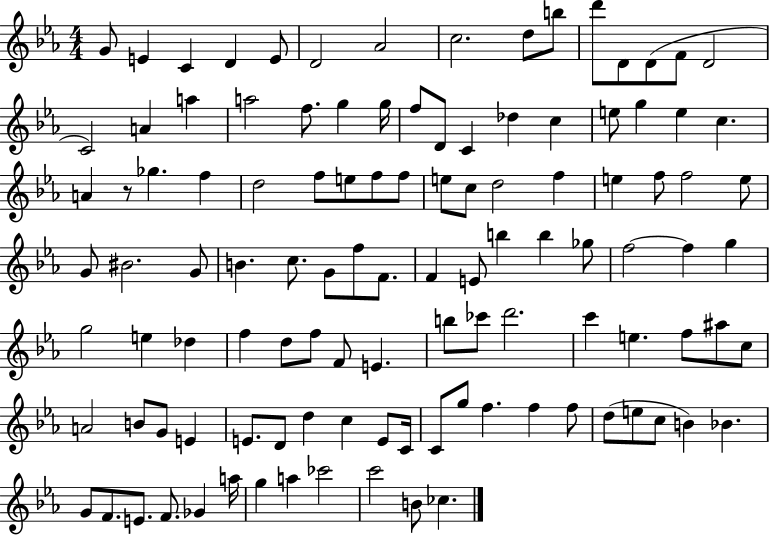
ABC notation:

X:1
T:
M:4/4
L:1/8
K:Eb
G =E2 C2 D2 =E | D4 A4 | c6 d =b | d' D (D F D4 |
C4) =A2 =a2 | =a4 f3/2 g2 g/2 | f D C2 _d2 c2 | =e g2 =e2 c3 |
=A2 z _g3 f2 | d4 f =e f f | =e c d4 f2 | =e2 f f4 =e |
G ^B6 G | =B3 c3/2 G f F3/2 | F2 =E =b2 =b2 _g | f4- f2 g2 |
g4 =e2 _d2 | f2 d f F =E3 | =b _c' d'6 | c'2 =e3 f ^a c |
=A4 =B G =E2 | =E3/2 D d2 c2 =E C/2 | C g f3 f2 f | (d =e c =B2) _B3 |
G F3/2 =E3/2 F3/2 _G2 =a/2 | g2 =a2 _c'4 | c'4 =B _c3 |]